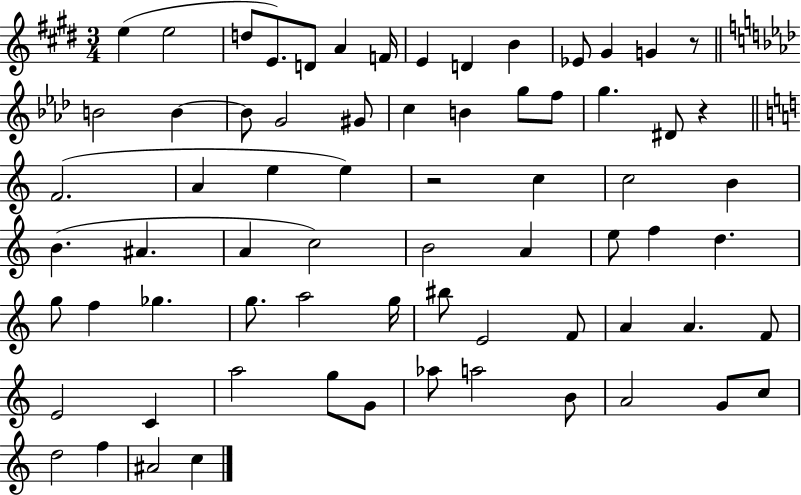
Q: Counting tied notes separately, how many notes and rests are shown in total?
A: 70